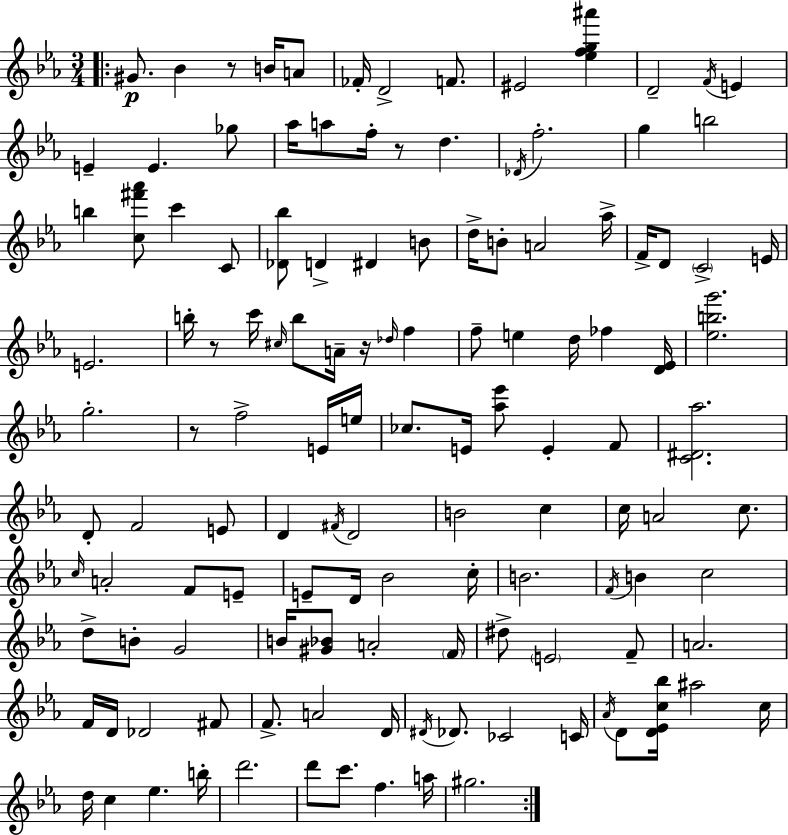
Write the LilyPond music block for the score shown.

{
  \clef treble
  \numericTimeSignature
  \time 3/4
  \key c \minor
  \repeat volta 2 { \bar ".|:" gis'8.\p bes'4 r8 b'16 a'8 | fes'16-. d'2-> f'8. | eis'2 <ees'' f'' g'' ais'''>4 | d'2-- \acciaccatura { f'16 } e'4 | \break e'4-- e'4. ges''8 | aes''16 a''8 f''16-. r8 d''4. | \acciaccatura { des'16 } f''2.-. | g''4 b''2 | \break b''4 <c'' fis''' aes'''>8 c'''4 c'8 | <des' bes''>8 d'4-> dis'4 b'8 | d''16-> b'8-. a'2 aes''16-> | f'16-> d'8 \parenthesize c'2-> e'16 | \break e'2. | b''16-. r8 c'''16 \grace { cis''16 } b''8 a'16-- r16 \grace { des''16 } f''4 | f''8-- e''4 d''16 fes''4 <d' ees'>16 | <ees'' b'' g'''>2. | \break g''2.-. | r8 f''2-> e'16 e''16 | ces''8. e'16 <aes'' ees'''>8 e'4-. f'8 | <c' dis' aes''>2. | \break d'8-. f'2 e'8 | d'4 \acciaccatura { fis'16 } d'2 | b'2 c''4 | c''16 a'2 c''8. | \break \grace { c''16 } a'2-. f'8 e'8-- | e'8-- d'16 bes'2 c''16-. | b'2. | \acciaccatura { f'16 } b'4 c''2 | \break d''8-> b'8-. g'2 | b'16 <gis' bes'>8 a'2-. \parenthesize f'16 | dis''8-> \parenthesize e'2 f'8-- | a'2. | \break f'16 d'16 des'2 fis'8 | f'8.-> a'2 d'16 | \acciaccatura { dis'16 } des'8. ces'2 c'16 | \acciaccatura { aes'16 } d'8 <d' ees' c'' bes''>16 ais''2 c''16 | \break d''16 c''4 ees''4. b''16-. | d'''2. | d'''8 c'''8. f''4. a''16 | gis''2. | \break }
}